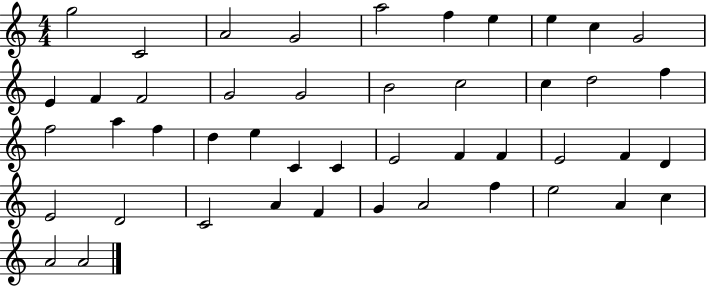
G5/h C4/h A4/h G4/h A5/h F5/q E5/q E5/q C5/q G4/h E4/q F4/q F4/h G4/h G4/h B4/h C5/h C5/q D5/h F5/q F5/h A5/q F5/q D5/q E5/q C4/q C4/q E4/h F4/q F4/q E4/h F4/q D4/q E4/h D4/h C4/h A4/q F4/q G4/q A4/h F5/q E5/h A4/q C5/q A4/h A4/h